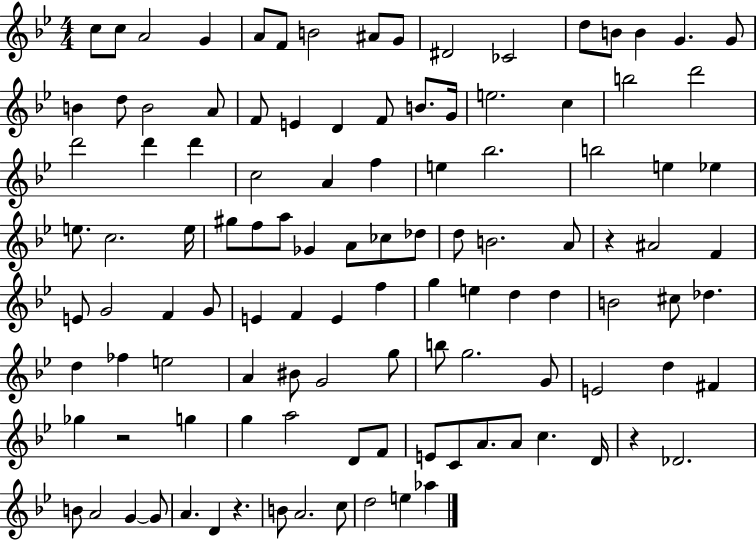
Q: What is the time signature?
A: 4/4